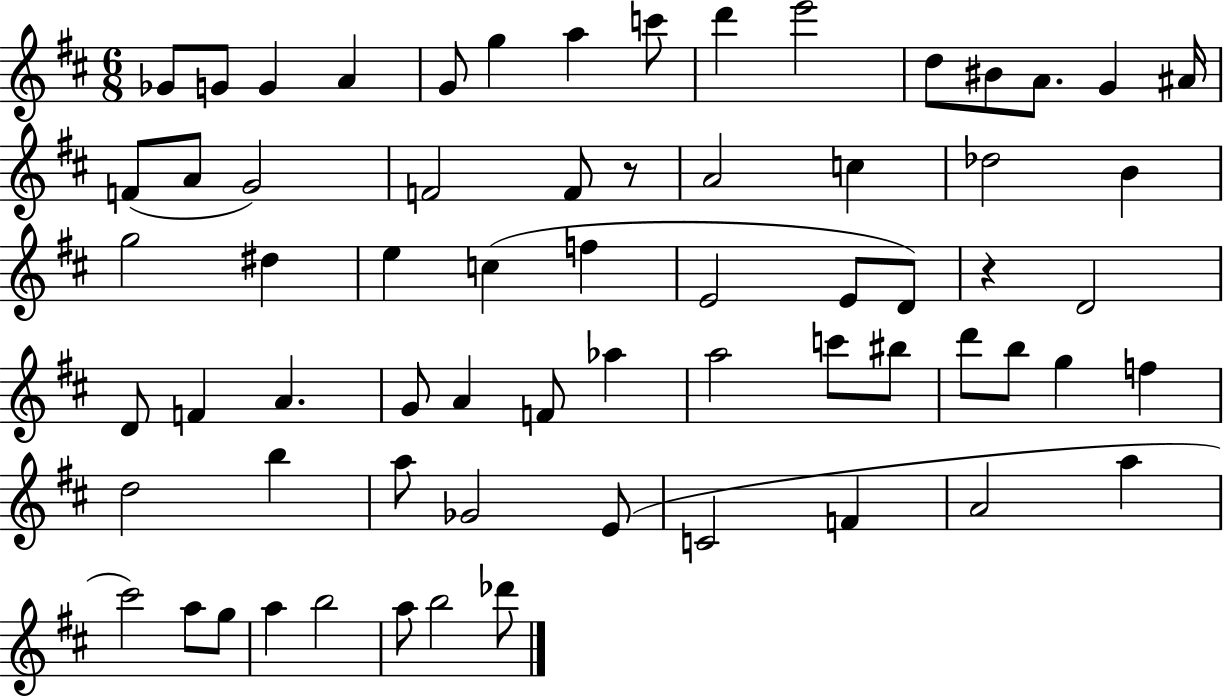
Gb4/e G4/e G4/q A4/q G4/e G5/q A5/q C6/e D6/q E6/h D5/e B#4/e A4/e. G4/q A#4/s F4/e A4/e G4/h F4/h F4/e R/e A4/h C5/q Db5/h B4/q G5/h D#5/q E5/q C5/q F5/q E4/h E4/e D4/e R/q D4/h D4/e F4/q A4/q. G4/e A4/q F4/e Ab5/q A5/h C6/e B#5/e D6/e B5/e G5/q F5/q D5/h B5/q A5/e Gb4/h E4/e C4/h F4/q A4/h A5/q C#6/h A5/e G5/e A5/q B5/h A5/e B5/h Db6/e